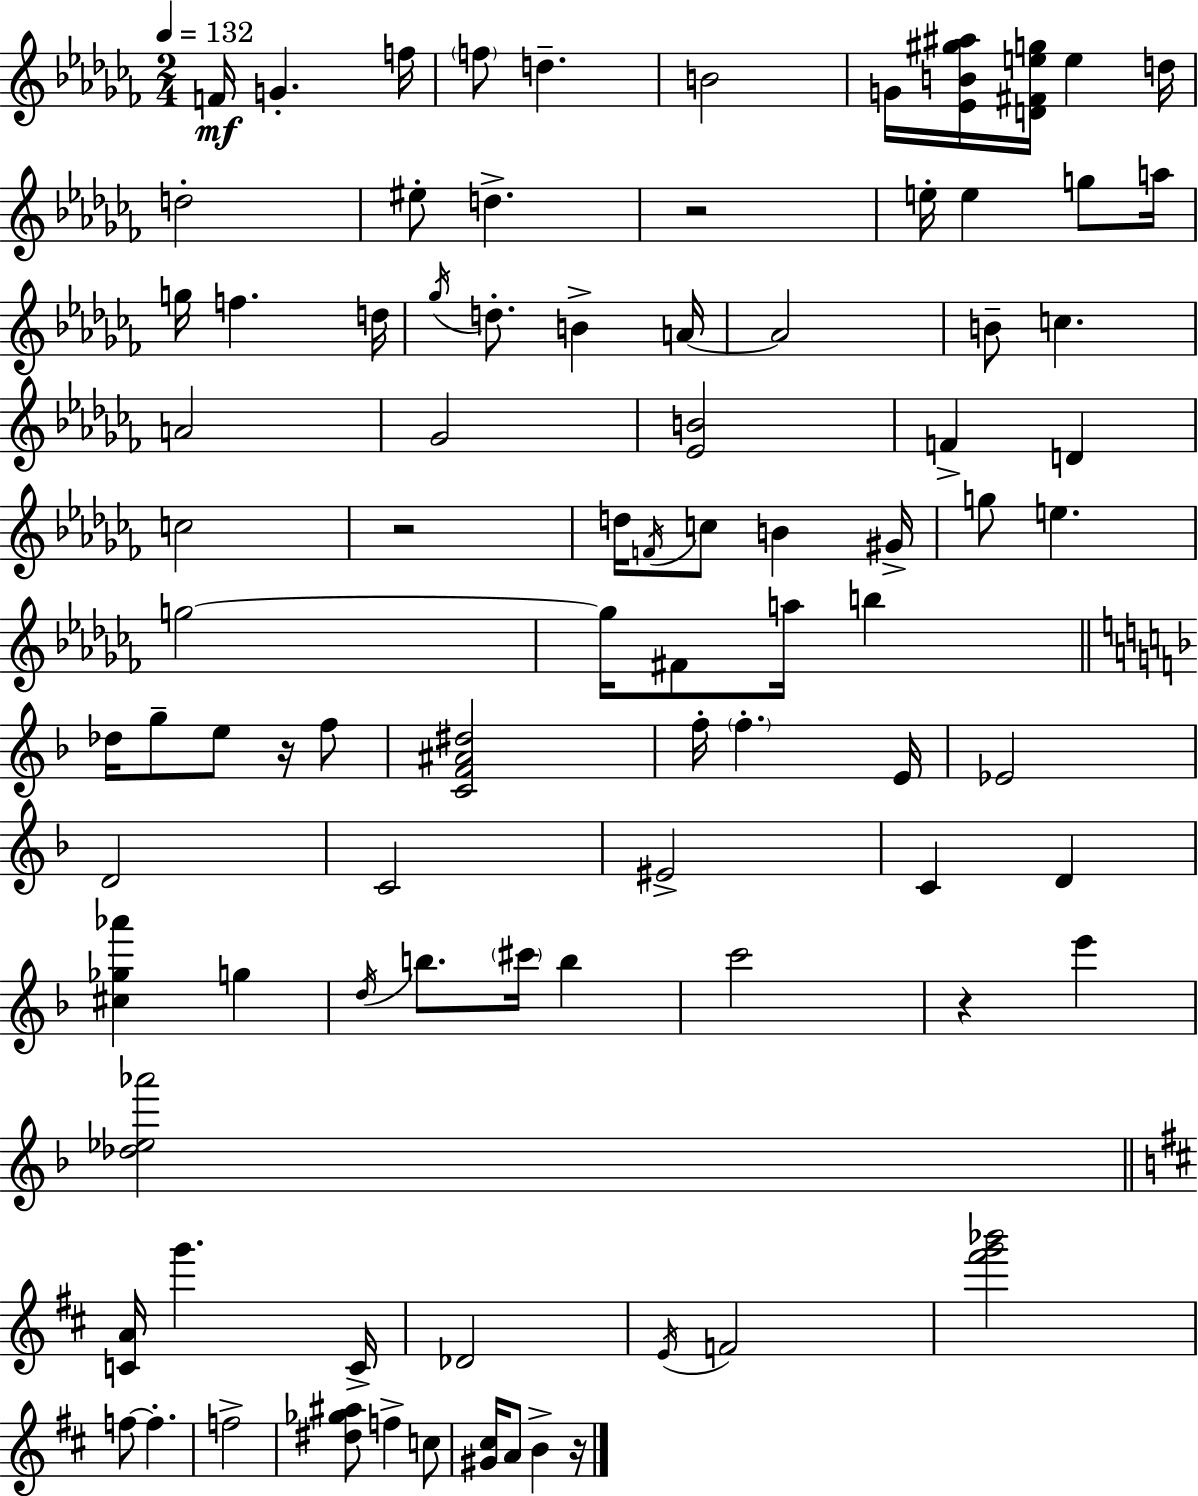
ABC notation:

X:1
T:
M:2/4
L:1/8
Q:1/4=132
K:Abm
!mf!=F/2 .=G3 =f/2 | =f !tenuto!=d3 | =B4 | =G/2 [E=B^g^a]/2 [=D^F=e=g]/2 =e2 =d/2 |
.=d4 | .^e !accent!=d3 | z4 | .=e/2 =e2 =g =a/2 |
=g/2 =f3 =d/2 | {/g/2} .=d3/2 !accent!=B2 =A/2- | =A4 | !tenuto!=B =c3 |
=A4 | G4 | [E=B]4 | !accent!=F2 =D2 |
=c4 | z4 | =d/2 {/=F/2} =c =B2 !accent!^G/2 | =g =e3 |
=g4- | =g/2 ^F =a/2 =b2 ||
K:Dm
_d/2 !tenuto!g e z/2 f | [CF^A^d]4 | .f/2 .f3 E/2 | _E4 |
D4 | C4 | !accent!^E4 | C2 D2 |
[^c_g_a']2 =g2 | {/d/2} =b3/2 ^c'/2 =b2 | c'4 | z2 e'2 |
[_d_e_a']4 ||
K:D
[=CA]/2 g'3 !accent!=C/2 | _D4 | {/E/2} =F4 | [f'g'_b']4 |
=f- .=f3 | !accent!=f4 | [^d_g^a] !accent!=f2 =c | [^Gc]/2 A !accent!B2 z/2 |]